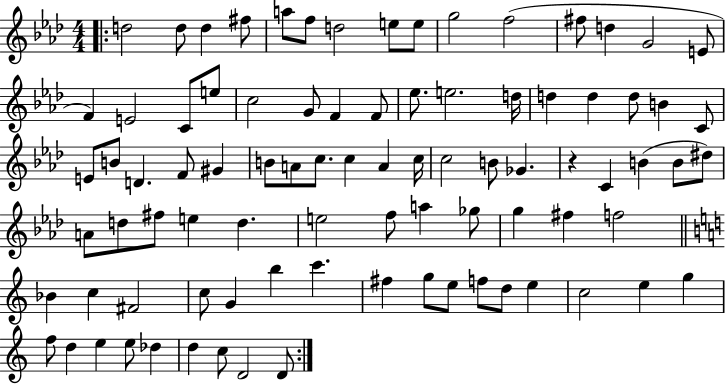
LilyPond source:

{
  \clef treble
  \numericTimeSignature
  \time 4/4
  \key aes \major
  \repeat volta 2 { \bar ".|:" d''2 d''8 d''4 fis''8 | a''8 f''8 d''2 e''8 e''8 | g''2 f''2( | fis''8 d''4 g'2 e'8 | \break f'4) e'2 c'8 e''8 | c''2 g'8 f'4 f'8 | ees''8. e''2. d''16 | d''4 d''4 d''8 b'4 c'8 | \break e'8 b'8 d'4. f'8 gis'4 | b'8 a'8 c''8. c''4 a'4 c''16 | c''2 b'8 ges'4. | r4 c'4 b'4( b'8 dis''8) | \break a'8 d''8 fis''8 e''4 d''4. | e''2 f''8 a''4 ges''8 | g''4 fis''4 f''2 | \bar "||" \break \key c \major bes'4 c''4 fis'2 | c''8 g'4 b''4 c'''4. | fis''4 g''8 e''8 f''8 d''8 e''4 | c''2 e''4 g''4 | \break f''8 d''4 e''4 e''8 des''4 | d''4 c''8 d'2 d'8 | }
}